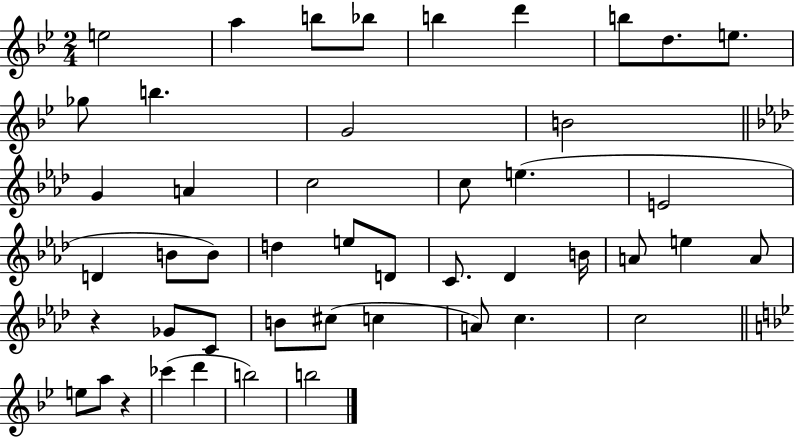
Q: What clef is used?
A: treble